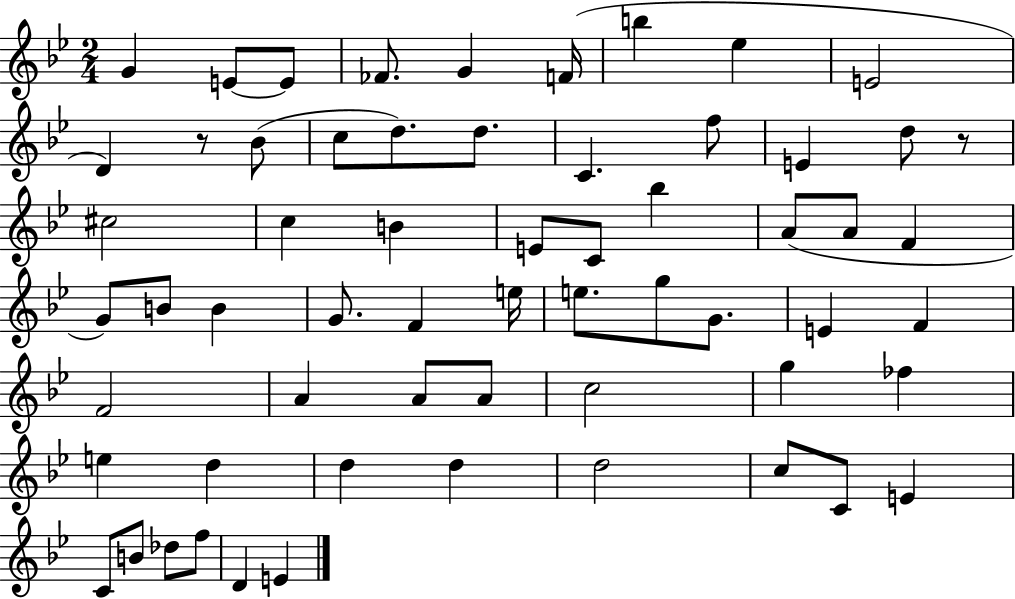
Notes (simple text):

G4/q E4/e E4/e Fb4/e. G4/q F4/s B5/q Eb5/q E4/h D4/q R/e Bb4/e C5/e D5/e. D5/e. C4/q. F5/e E4/q D5/e R/e C#5/h C5/q B4/q E4/e C4/e Bb5/q A4/e A4/e F4/q G4/e B4/e B4/q G4/e. F4/q E5/s E5/e. G5/e G4/e. E4/q F4/q F4/h A4/q A4/e A4/e C5/h G5/q Fb5/q E5/q D5/q D5/q D5/q D5/h C5/e C4/e E4/q C4/e B4/e Db5/e F5/e D4/q E4/q